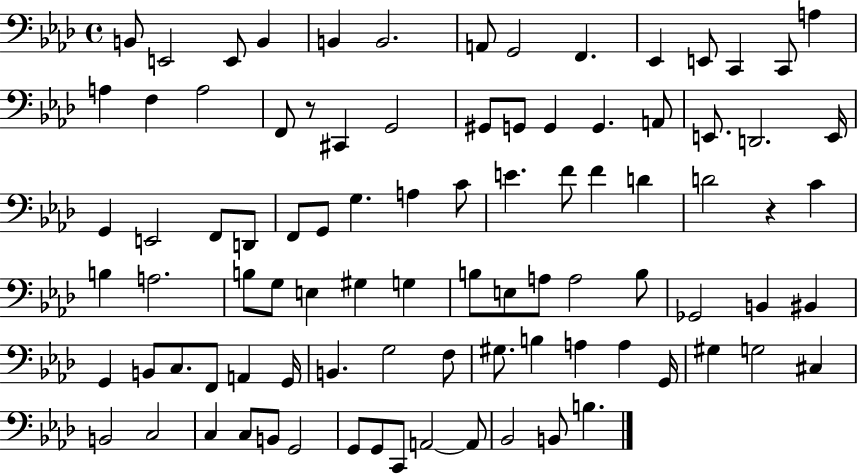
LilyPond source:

{
  \clef bass
  \time 4/4
  \defaultTimeSignature
  \key aes \major
  b,8 e,2 e,8 b,4 | b,4 b,2. | a,8 g,2 f,4. | ees,4 e,8 c,4 c,8 a4 | \break a4 f4 a2 | f,8 r8 cis,4 g,2 | gis,8 g,8 g,4 g,4. a,8 | e,8. d,2. e,16 | \break g,4 e,2 f,8 d,8 | f,8 g,8 g4. a4 c'8 | e'4. f'8 f'4 d'4 | d'2 r4 c'4 | \break b4 a2. | b8 g8 e4 gis4 g4 | b8 e8 a8 a2 b8 | ges,2 b,4 bis,4 | \break g,4 b,8 c8. f,8 a,4 g,16 | b,4. g2 f8 | gis8. b4 a4 a4 g,16 | gis4 g2 cis4 | \break b,2 c2 | c4 c8 b,8 g,2 | g,8 g,8 c,8 a,2~ a,8 | bes,2 b,8 b4. | \break \bar "|."
}